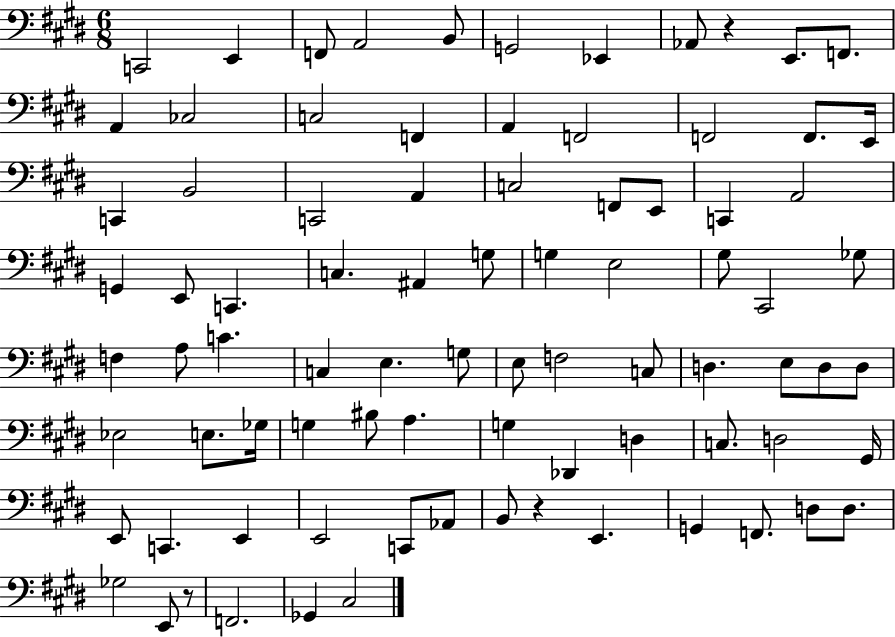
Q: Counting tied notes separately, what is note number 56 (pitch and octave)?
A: G3